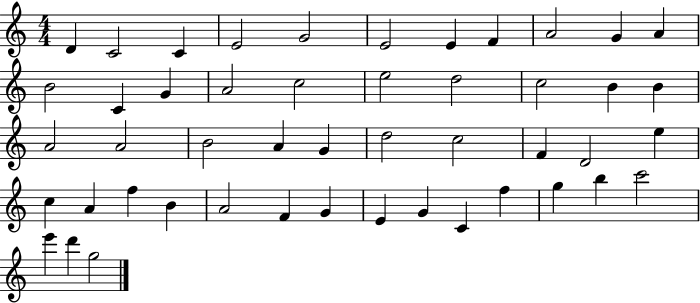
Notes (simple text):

D4/q C4/h C4/q E4/h G4/h E4/h E4/q F4/q A4/h G4/q A4/q B4/h C4/q G4/q A4/h C5/h E5/h D5/h C5/h B4/q B4/q A4/h A4/h B4/h A4/q G4/q D5/h C5/h F4/q D4/h E5/q C5/q A4/q F5/q B4/q A4/h F4/q G4/q E4/q G4/q C4/q F5/q G5/q B5/q C6/h E6/q D6/q G5/h